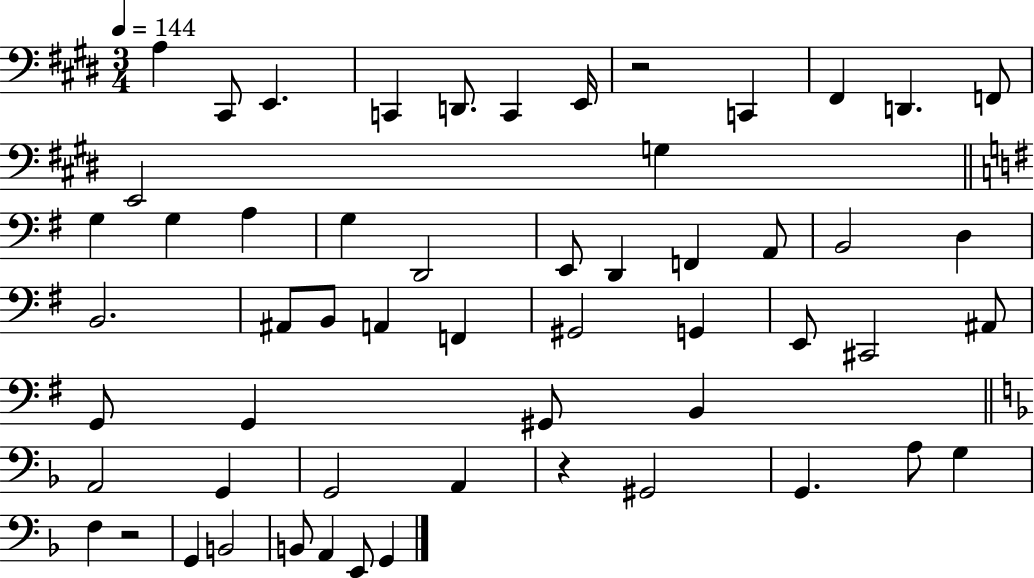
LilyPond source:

{
  \clef bass
  \numericTimeSignature
  \time 3/4
  \key e \major
  \tempo 4 = 144
  a4 cis,8 e,4. | c,4 d,8. c,4 e,16 | r2 c,4 | fis,4 d,4. f,8 | \break e,2 g4 | \bar "||" \break \key e \minor g4 g4 a4 | g4 d,2 | e,8 d,4 f,4 a,8 | b,2 d4 | \break b,2. | ais,8 b,8 a,4 f,4 | gis,2 g,4 | e,8 cis,2 ais,8 | \break g,8 g,4 gis,8 b,4 | \bar "||" \break \key f \major a,2 g,4 | g,2 a,4 | r4 gis,2 | g,4. a8 g4 | \break f4 r2 | g,4 b,2 | b,8 a,4 e,8 g,4 | \bar "|."
}